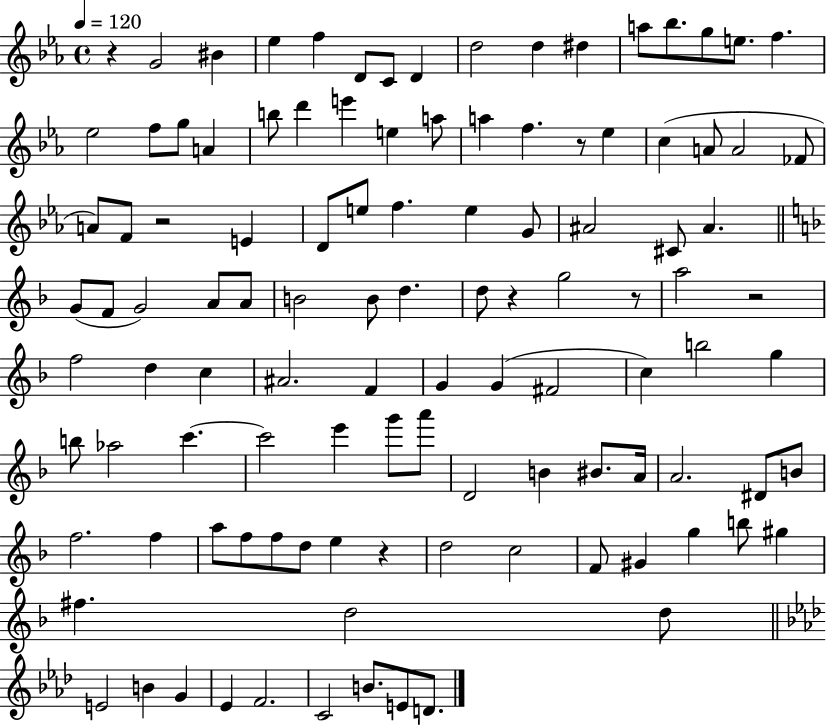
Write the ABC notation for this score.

X:1
T:
M:C
L:1/8
Q:1/4=120
K:Eb
z2 G4 ^B2 | e2 f2 D C D2 | d4 d2 ^d2 | =a b3/2 g =e3/2 f3 |
e4 f g =A2 | =b d'2 =e'2 =e2 =a | =a2 f3 z e2 | (c2 =A =A4 _F |
=A) F z4 =E2 | D =e f3 =e2 G | ^A4 ^C ^A3 ||
K:Dm
(G F G4) A A | =B4 =B d3 | d z2 g4 z | a4 z4 |
f4 d2 c2 | ^A6 F2 | G2 (G2 ^F4 | c2) =b4 g2 |
=b _a4 c'3- | c'4 e'2 g' a' | D4 =B2 ^B3/2 A/2 | A6 ^D =B |
f6 f2 | a f f d e2 z2 | d4 c4 | F ^G2 =g2 =b ^g2 |
^f3 d4 d ||
K:Fm
=E4 =B2 G2 | E2 F6 | C4 =B3/2 =E =D3/2 |]